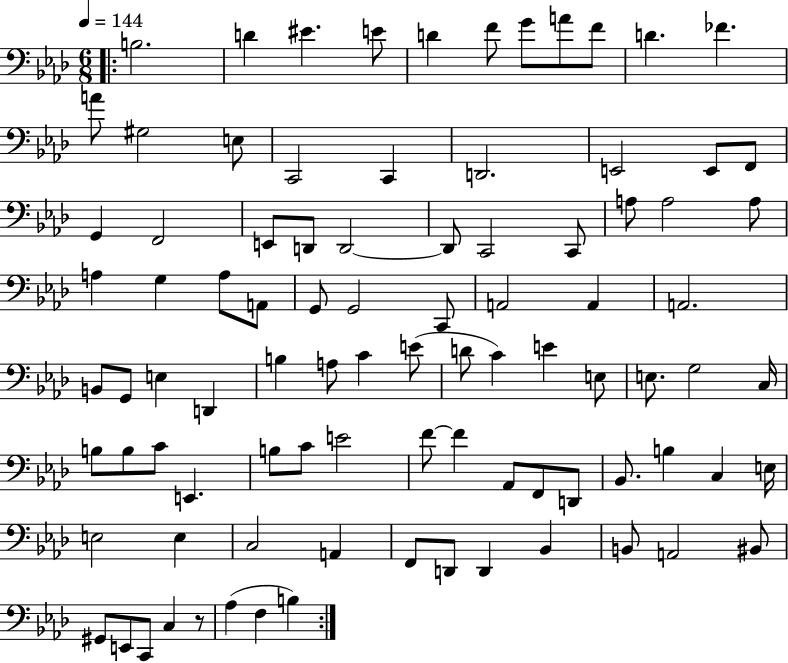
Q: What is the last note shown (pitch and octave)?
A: B3